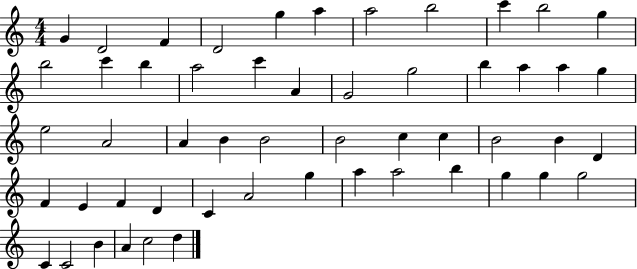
X:1
T:
M:4/4
L:1/8
K:C
G2 D4 F2 | D4 g2 a2 | a4 b4 | c'2 b4 g2 |
b4 c'2 b2 | a4 c'2 A2 | G4 g4 | b2 a2 a2 g2 |
e4 A4 | A2 B2 B4 | B4 c2 c2 | B4 B2 D2 |
F2 E2 F2 D2 | C2 A4 g2 | a2 a4 b2 | g2 g2 g4 |
C2 C4 B2 | A2 c4 d2 |]